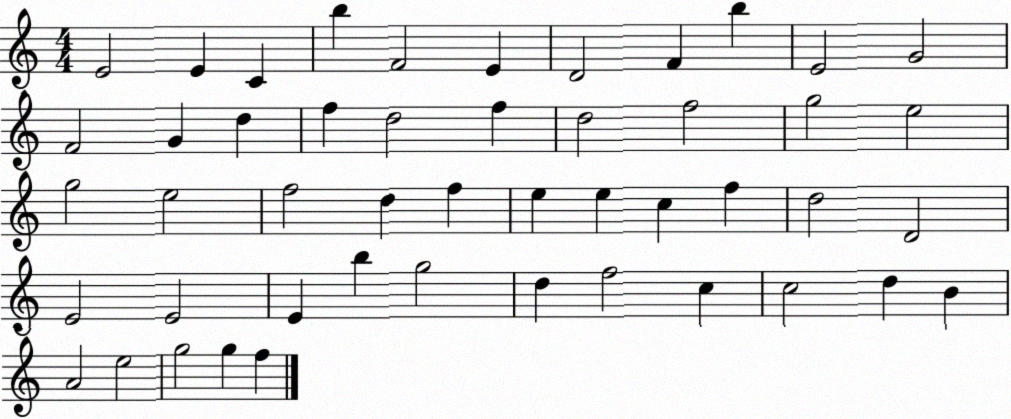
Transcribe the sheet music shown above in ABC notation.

X:1
T:
M:4/4
L:1/8
K:C
E4 E2 C2 | b2 F4 E2 | D4 F2 b2 | E4 G4 |
F4 G2 d2 | f2 d4 f2 | d4 f4 | g4 e4 |
g4 e4 | f4 d2 f2 | e2 e2 c2 f2 | d4 D4 |
E4 E4 | E2 b2 g4 | d2 f4 c2 | c4 d2 B2 |
A4 e4 | g4 g2 f2 |]